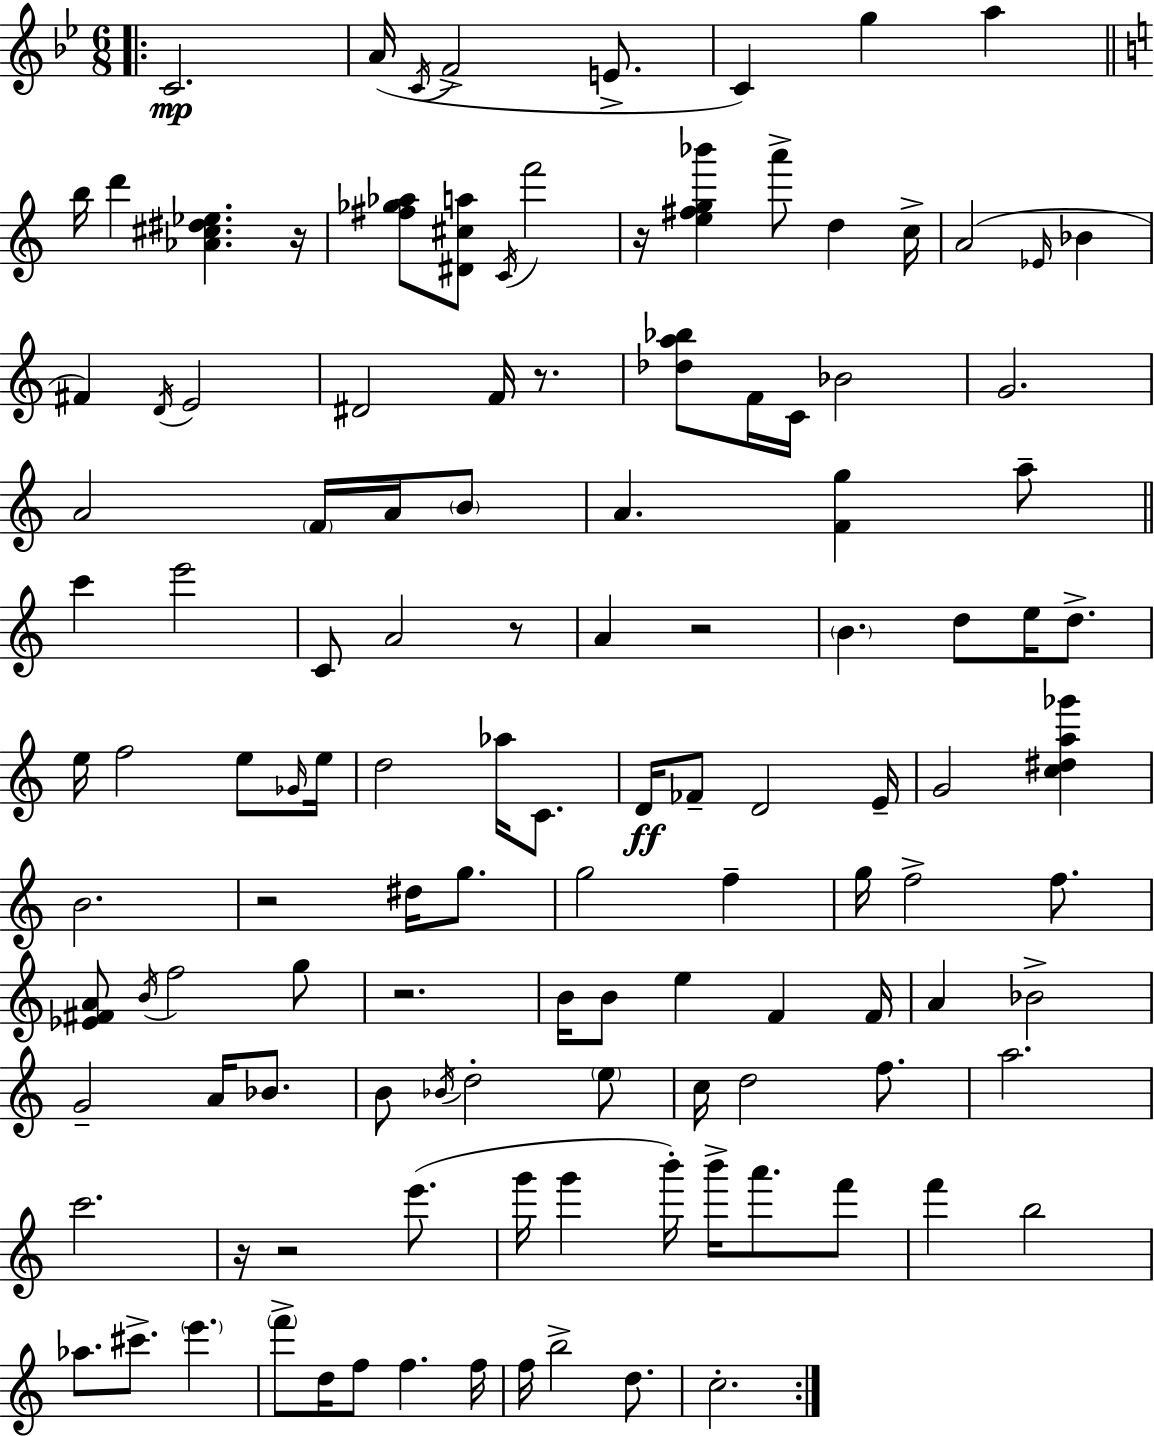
C4/h. A4/s {C4/s} F4/h E4/e. C4/q G5/q A5/q B5/s D6/q [Ab4,C#5,D#5,Eb5]/q. R/s [F#5,Gb5,Ab5]/e [D#4,C#5,A5]/e {C4/s} F6/h R/s [E5,F#5,G5,Bb6]/q A6/e D5/q C5/s A4/h {Eb4/s} Bb4/q F#4/q {D4/s} E4/h D#4/h F4/s R/e. [Db5,A5,Bb5]/e F4/s C4/s Bb4/h G4/h. A4/h F4/s A4/s B4/e A4/q. [F4,G5]/q A5/e C6/q E6/h C4/e A4/h R/e A4/q R/h B4/q. D5/e E5/s D5/e. E5/s F5/h E5/e {Gb4/s} E5/s D5/h Ab5/s C4/e. D4/s Fb4/e D4/h E4/s G4/h [C5,D#5,A5,Gb6]/q B4/h. R/h D#5/s G5/e. G5/h F5/q G5/s F5/h F5/e. [Eb4,F#4,A4]/e {B4/s} F5/h G5/e R/h. B4/s B4/e E5/q F4/q F4/s A4/q Bb4/h G4/h A4/s Bb4/e. B4/e {Bb4/s} D5/h E5/e C5/s D5/h F5/e. A5/h. C6/h. R/s R/h E6/e. G6/s G6/q B6/s B6/s A6/e. F6/e F6/q B5/h Ab5/e. C#6/e. E6/q. F6/e D5/s F5/e F5/q. F5/s F5/s B5/h D5/e. C5/h.